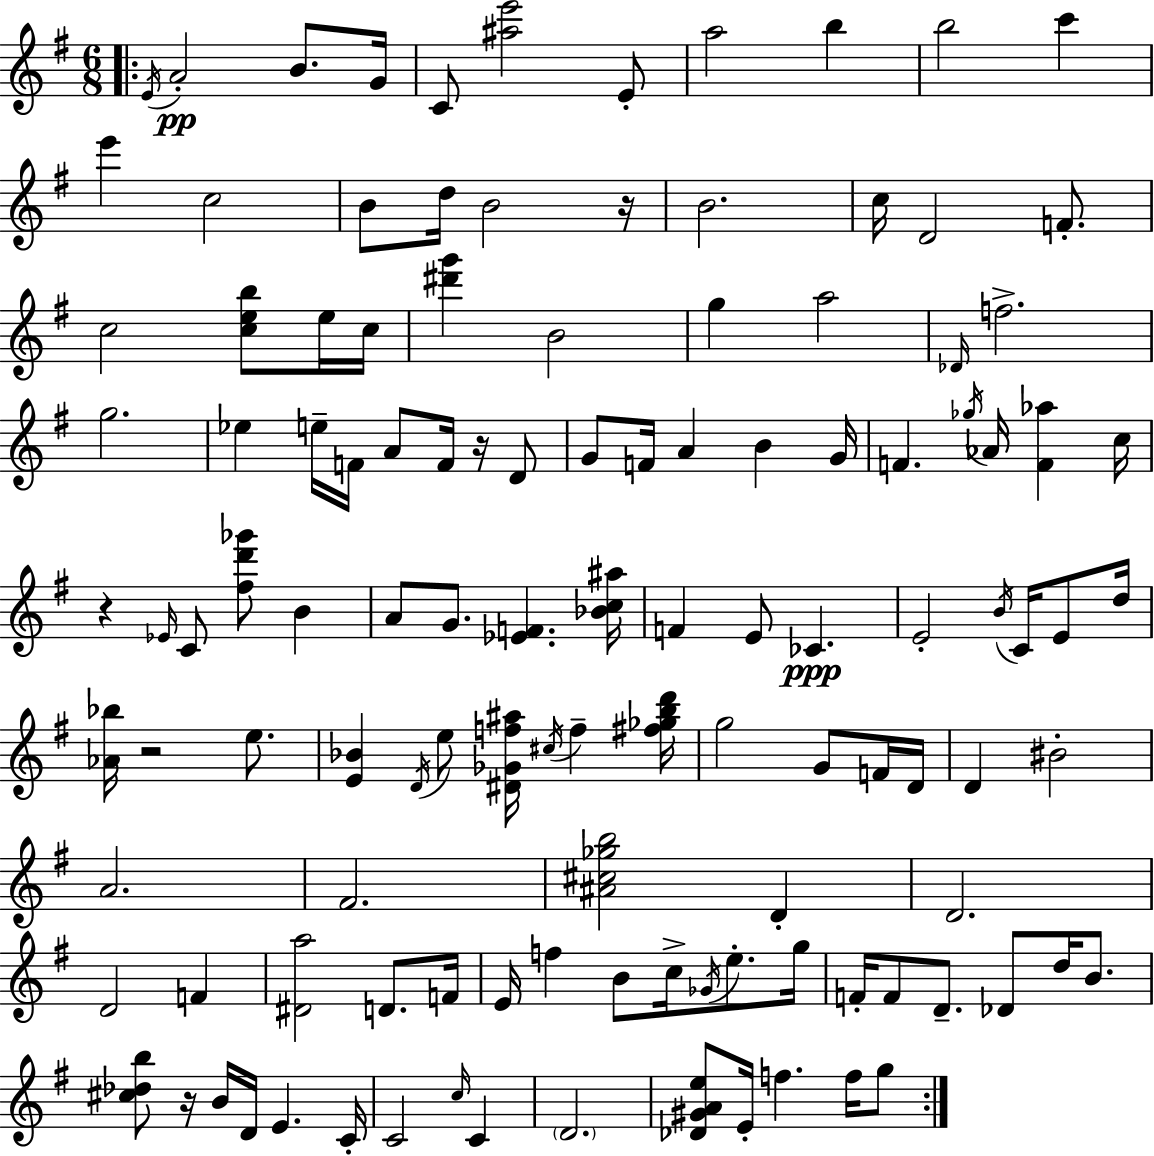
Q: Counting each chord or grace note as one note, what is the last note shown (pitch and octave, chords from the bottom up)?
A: G5